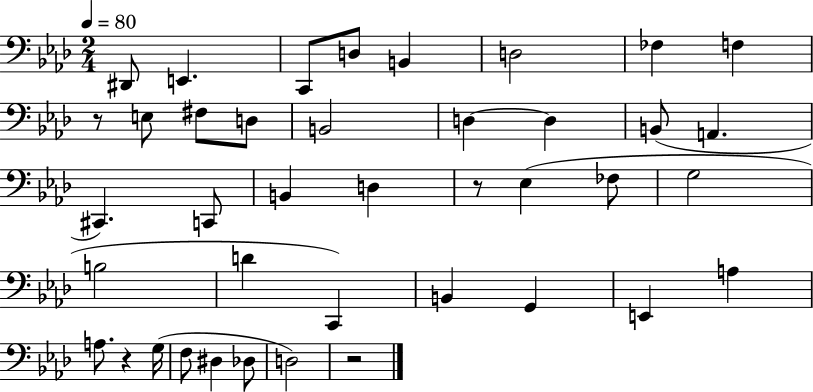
D#2/e E2/q. C2/e D3/e B2/q D3/h Fb3/q F3/q R/e E3/e F#3/e D3/e B2/h D3/q D3/q B2/e A2/q. C#2/q. C2/e B2/q D3/q R/e Eb3/q Fb3/e G3/h B3/h D4/q C2/q B2/q G2/q E2/q A3/q A3/e. R/q G3/s F3/e D#3/q Db3/e D3/h R/h